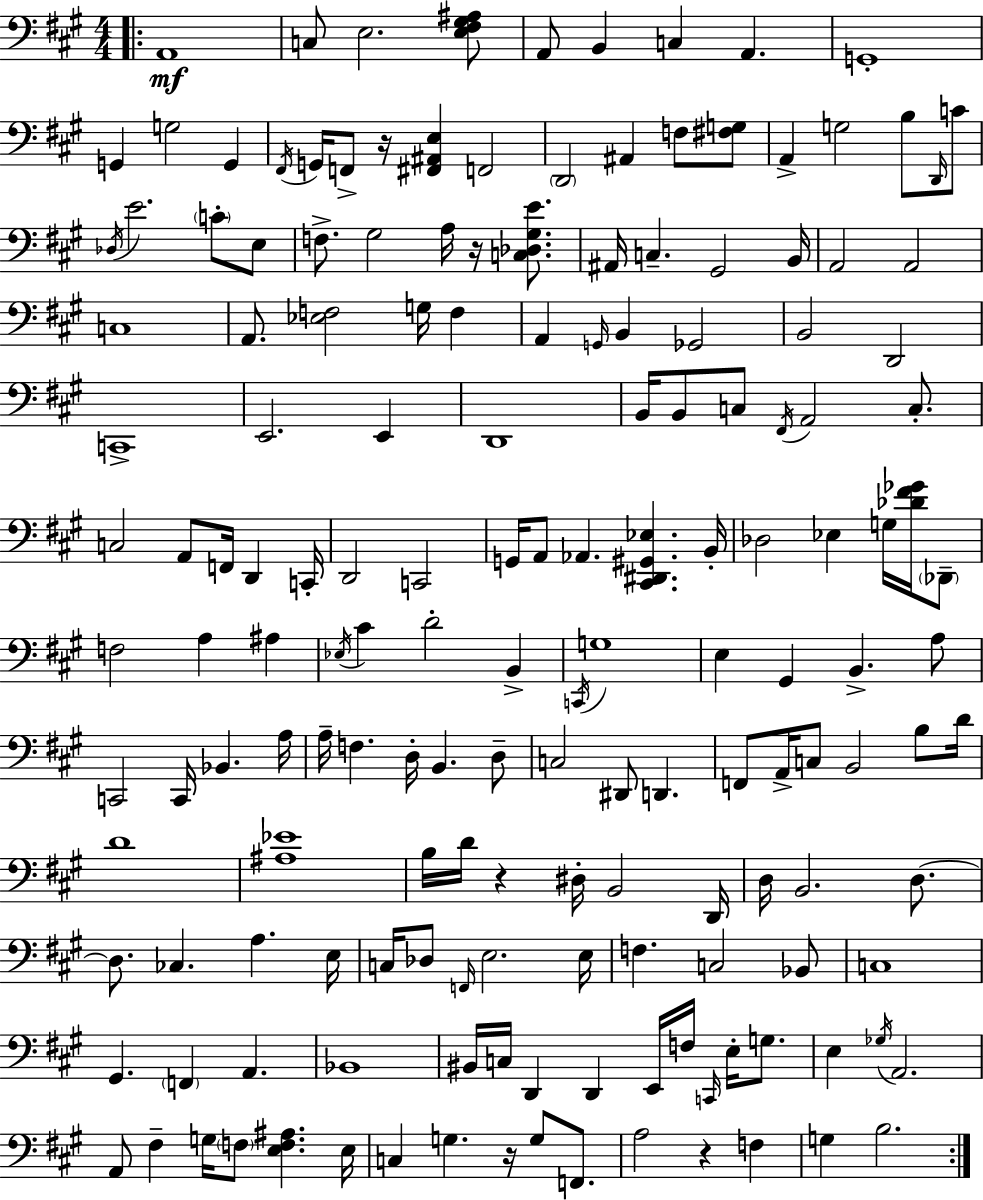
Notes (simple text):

A2/w C3/e E3/h. [E3,F#3,G#3,A#3]/e A2/e B2/q C3/q A2/q. G2/w G2/q G3/h G2/q {F#2/s} G2/s F2/e R/s [F#2,A#2,E3]/q F2/h D2/h A#2/q F3/e [F#3,G3]/e A2/q G3/h B3/e {D2/s} C4/e {Db3/s} E4/h. C4/e E3/e F3/e. G#3/h A3/s R/s [C3,Db3,G#3,E4]/e. A#2/s C3/q. G#2/h B2/s A2/h A2/h C3/w A2/e. [Eb3,F3]/h G3/s F3/q A2/q {G2/s} B2/q Gb2/h B2/h D2/h C2/w E2/h. E2/q D2/w B2/s B2/e C3/e {F#2/s} A2/h C3/e. C3/h A2/e F2/s D2/q C2/s D2/h C2/h G2/s A2/e Ab2/q. [C#2,D#2,G#2,Eb3]/q. B2/s Db3/h Eb3/q G3/s [Db4,F#4,Gb4]/s Db2/e F3/h A3/q A#3/q {Eb3/s} C#4/q D4/h B2/q {C2/s} G3/w E3/q G#2/q B2/q. A3/e C2/h C2/s Bb2/q. A3/s A3/s F3/q. D3/s B2/q. D3/e C3/h D#2/e D2/q. F2/e A2/s C3/e B2/h B3/e D4/s D4/w [A#3,Eb4]/w B3/s D4/s R/q D#3/s B2/h D2/s D3/s B2/h. D3/e. D3/e. Cb3/q. A3/q. E3/s C3/s Db3/e {F2/s} E3/h. E3/s F3/q. C3/h Bb2/e C3/w G#2/q. F2/q A2/q. Bb2/w B#2/s C3/s D2/q D2/q E2/s F3/s {C2/s} E3/s G3/e. E3/q {Gb3/s} A2/h. A2/e F#3/q G3/s F3/e [E3,F3,A#3]/q. E3/s C3/q G3/q. R/s G3/e F2/e. A3/h R/q F3/q G3/q B3/h.